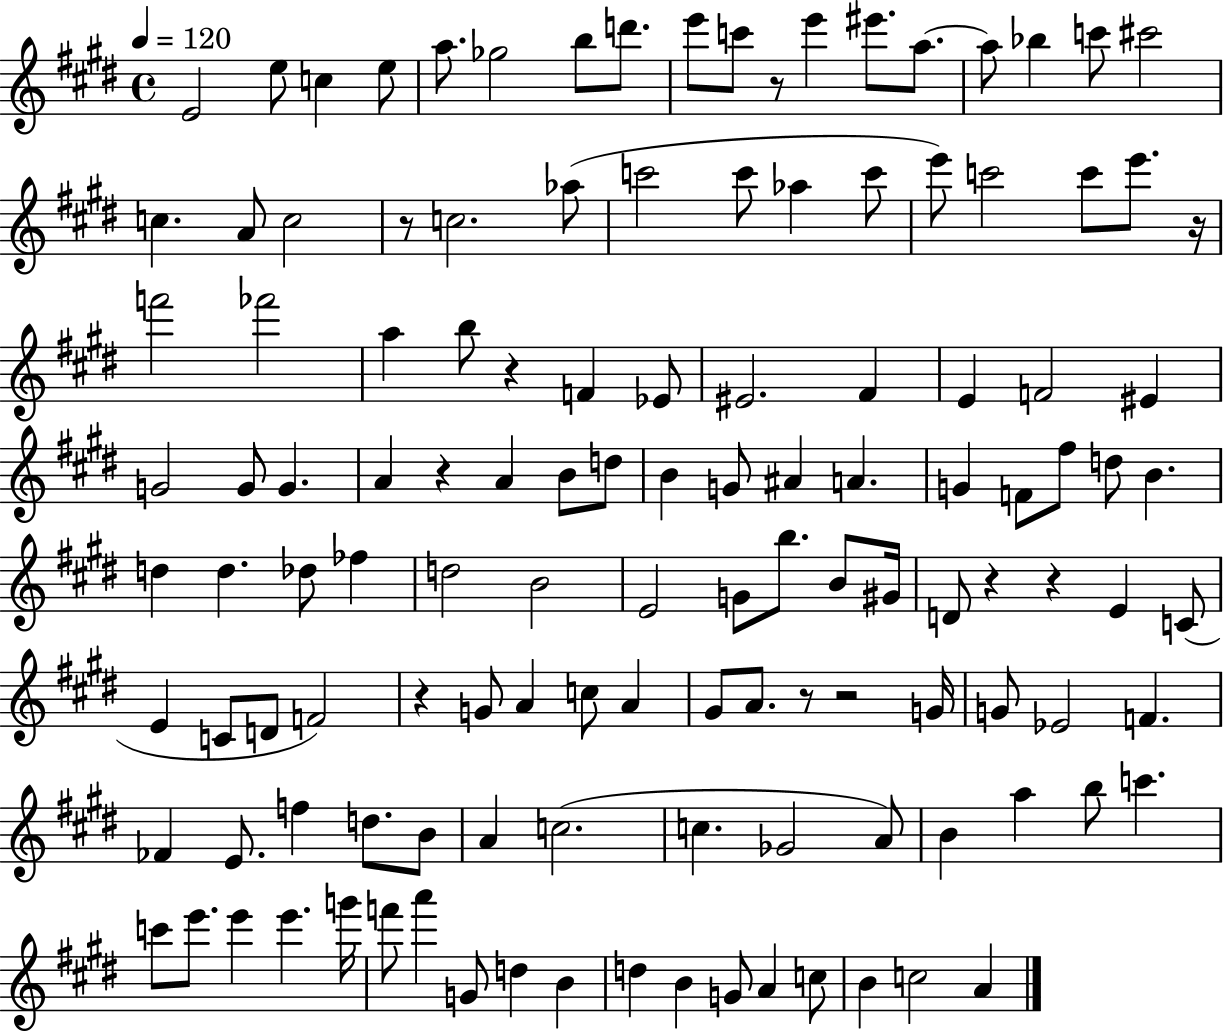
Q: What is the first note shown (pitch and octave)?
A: E4